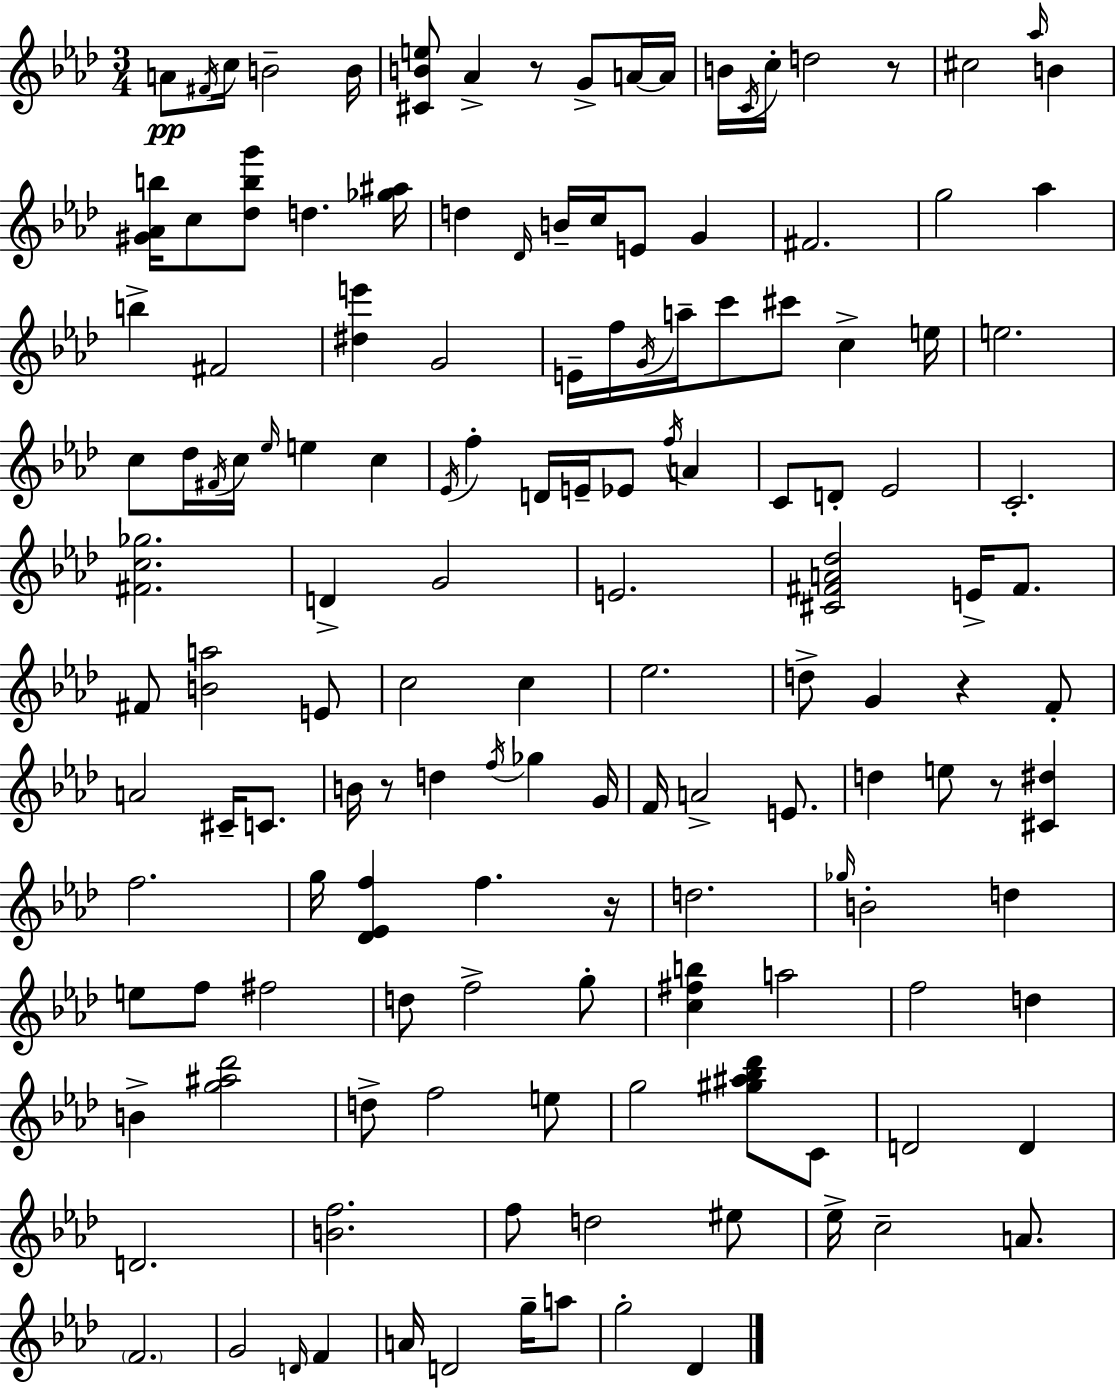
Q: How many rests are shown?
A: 6